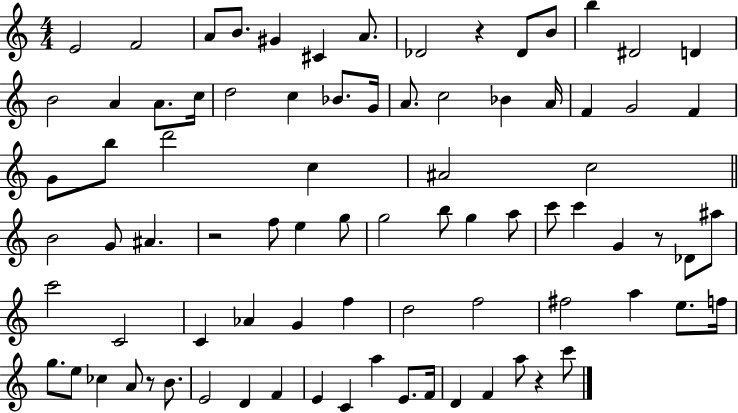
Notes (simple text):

E4/h F4/h A4/e B4/e. G#4/q C#4/q A4/e. Db4/h R/q Db4/e B4/e B5/q D#4/h D4/q B4/h A4/q A4/e. C5/s D5/h C5/q Bb4/e. G4/s A4/e. C5/h Bb4/q A4/s F4/q G4/h F4/q G4/e B5/e D6/h C5/q A#4/h C5/h B4/h G4/e A#4/q. R/h F5/e E5/q G5/e G5/h B5/e G5/q A5/e C6/e C6/q G4/q R/e Db4/e A#5/e C6/h C4/h C4/q Ab4/q G4/q F5/q D5/h F5/h F#5/h A5/q E5/e. F5/s G5/e. E5/e Cb5/q A4/e R/e B4/e. E4/h D4/q F4/q E4/q C4/q A5/q E4/e. F4/s D4/q F4/q A5/e R/q C6/e